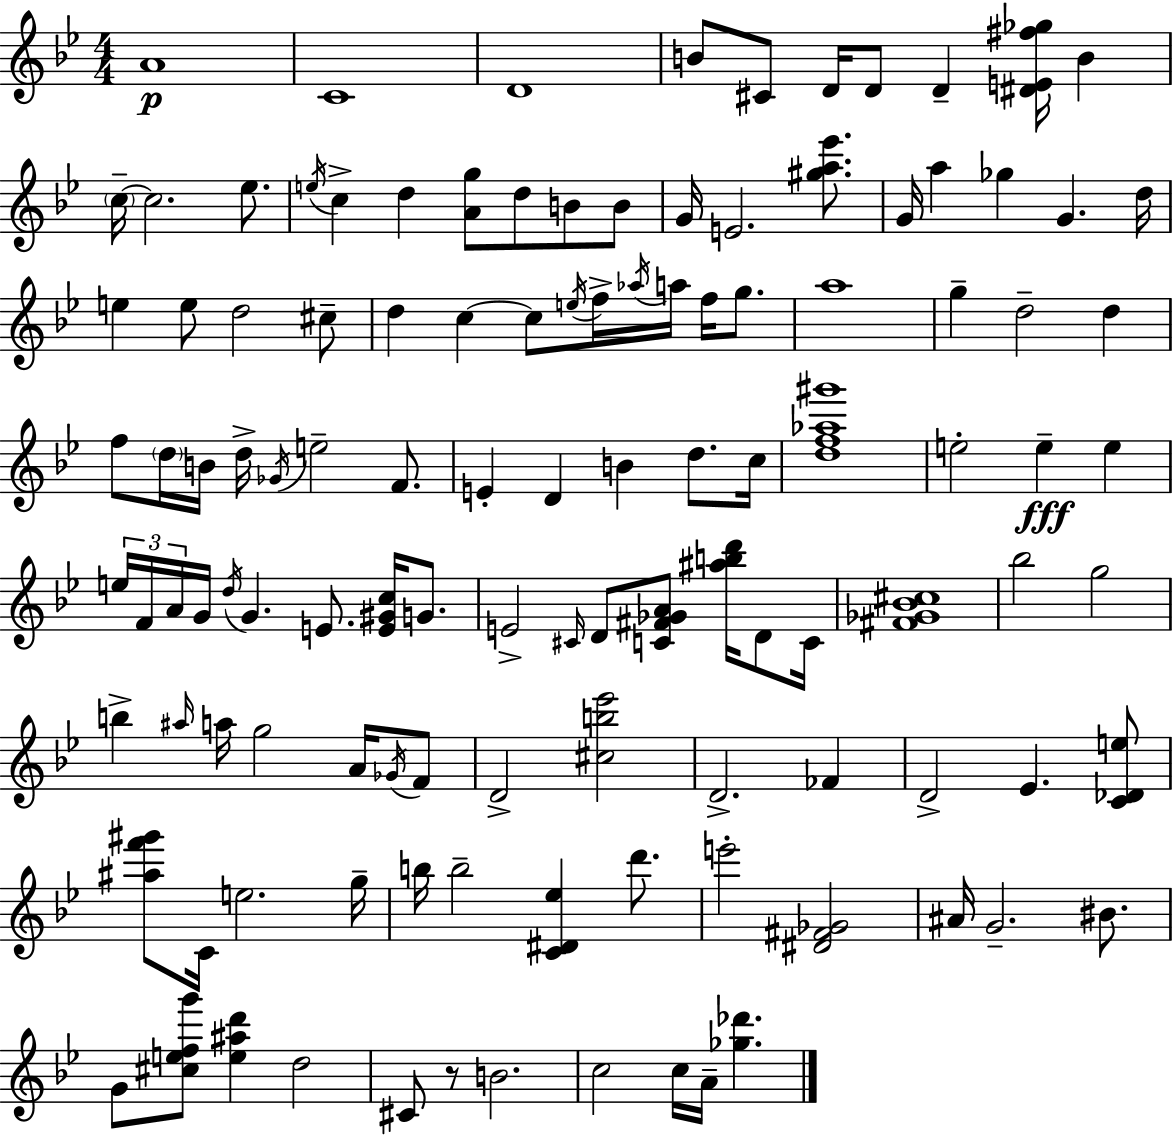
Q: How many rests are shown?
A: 1